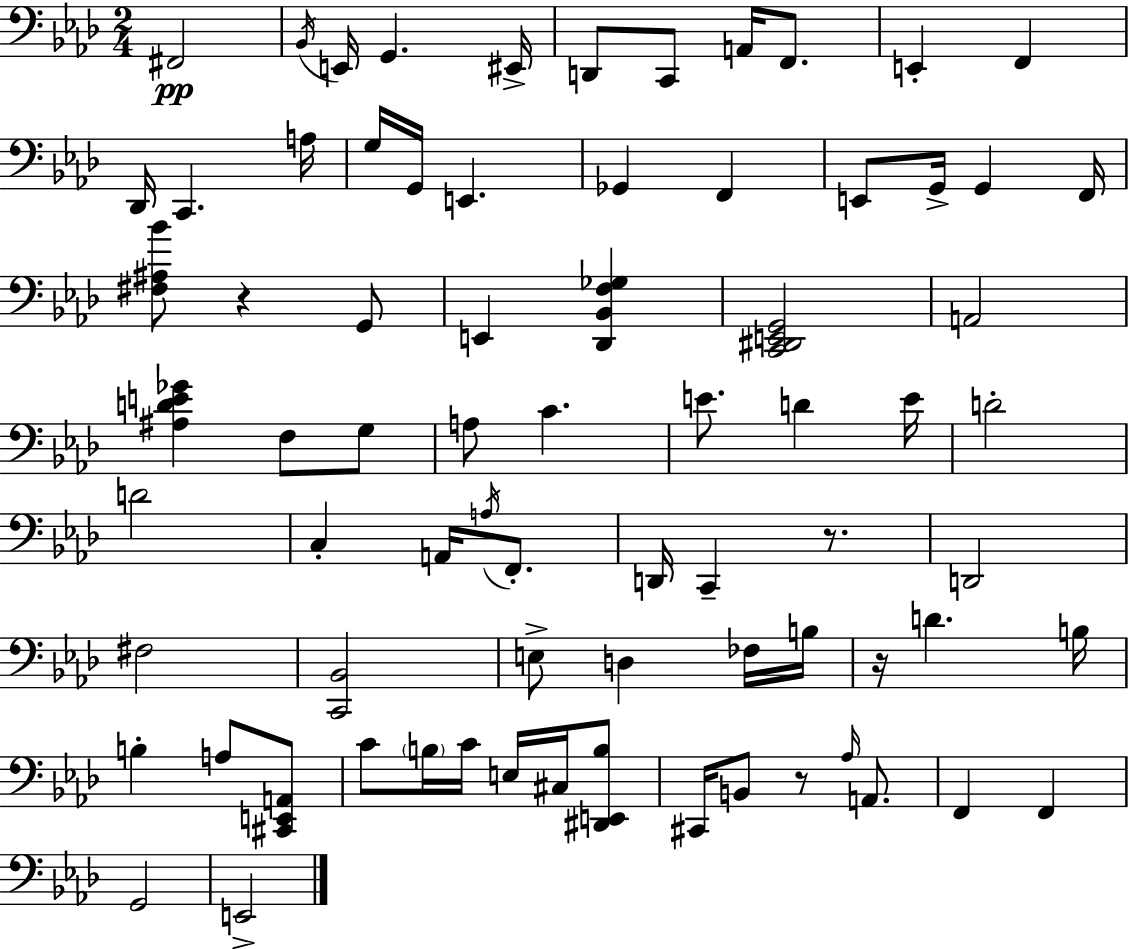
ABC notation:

X:1
T:
M:2/4
L:1/8
K:Ab clef=bass
!pp!^F,,4 | {/B,,/2} =E,,/2 G,,3 !accent!^E,,/2 | =D,, C,, =A,,/2 F,,3/2 | .=E,,2 F,,2 |
D,,/2 C,,3 =A,/2 | G,/2 G,,/2 =E,,3 | _G,,2 F,,2 | =E,, !accent!G,,/2 G,,2 F,,/2 |
[^F,^A,B] z2 G,, | =E,,2 [D,,B,,F,_G,]2 | [C,,^D,,=E,,G,,]4 | =A,,4 |
[^A,=D=E_G]2 F, =G, | =A, C3 | =E3/2 =D2 =E/2 | .=D4 |
=D4 | .C,2 =A,,/2 {/=A,/2} .F,,3/2 | =D,,/2 !tenuto!C,,2 z3/2 | =D,,4 |
^F,4 | [C,,B,,]4 | !accent!=E, =D,2 _F,/2 =B,/2 | z/2 =D3 =B,/2 |
.=B,2 =A, [^C,,=E,,=A,,] | C =B,/2 C/2 =E,/2 ^C,/2 [^D,,=E,,=B,] | ^C,,/2 =B,, z {A,/2} =A,,3/2 | F,,2 F,,2 |
G,,4 | !accent!=E,,4 |]